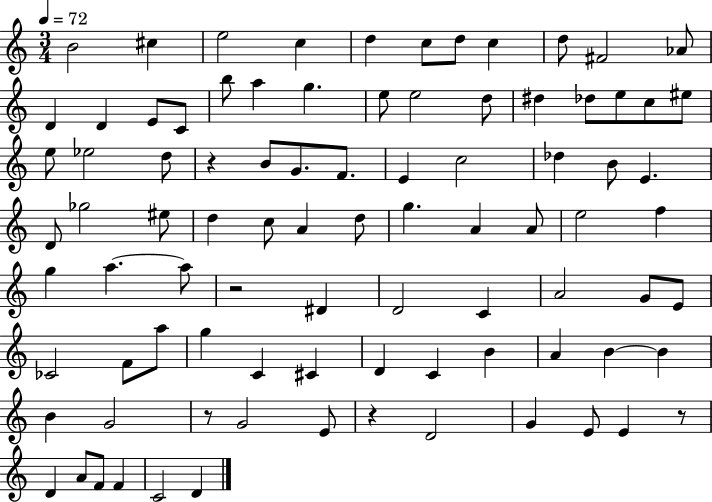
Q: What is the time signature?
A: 3/4